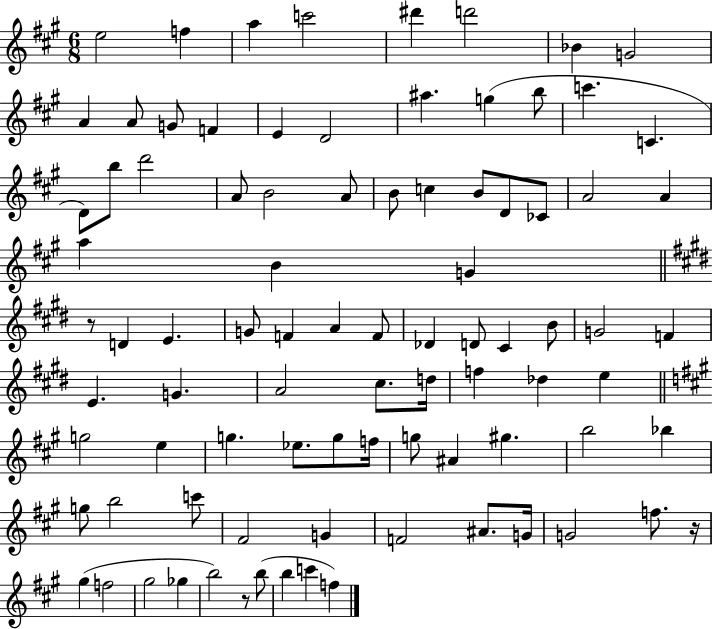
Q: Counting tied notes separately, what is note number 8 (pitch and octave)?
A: G4